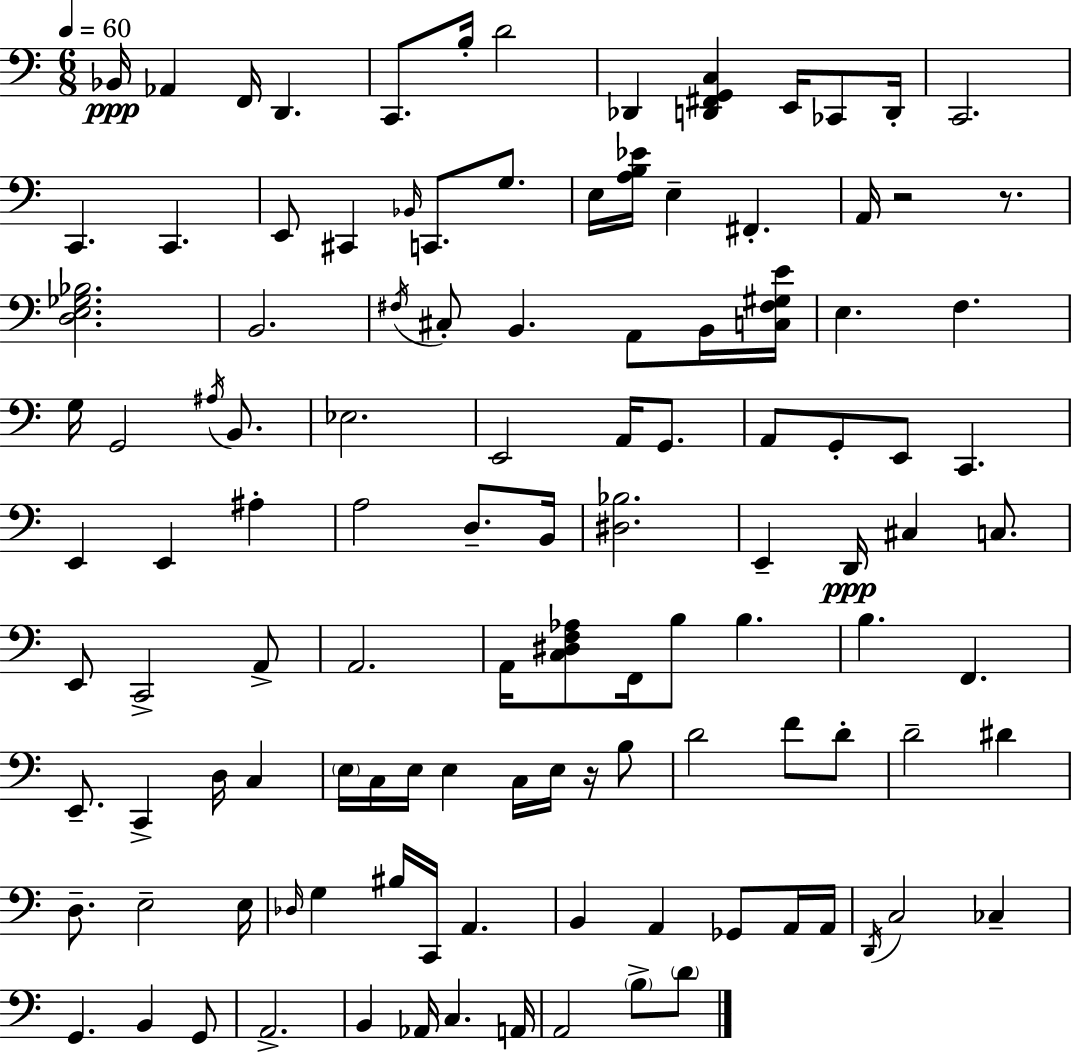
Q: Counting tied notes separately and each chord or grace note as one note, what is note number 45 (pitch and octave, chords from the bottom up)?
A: G2